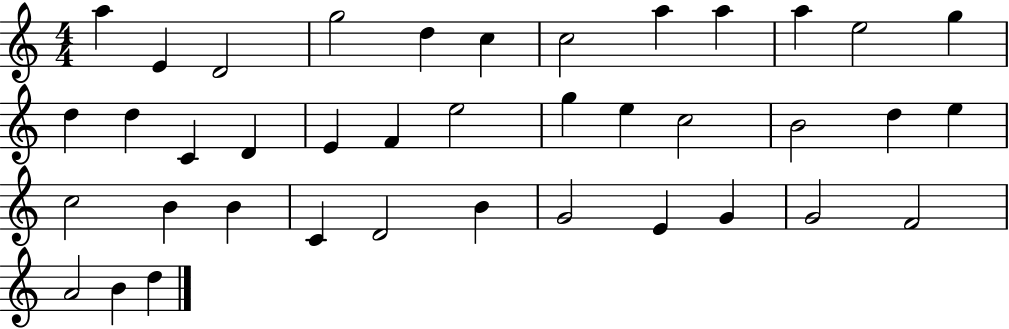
X:1
T:
M:4/4
L:1/8
K:C
a2 E2 D4 | g4 d2 c2 | c4 a2 a2 | a2 e4 g2 |
d2 d2 C2 D2 | E2 F2 e4 | g2 e2 c4 | B4 d2 e2 |
c4 B2 B2 | C2 D4 B2 | G4 E2 G2 | G4 F4 |
A4 B2 d2 |]